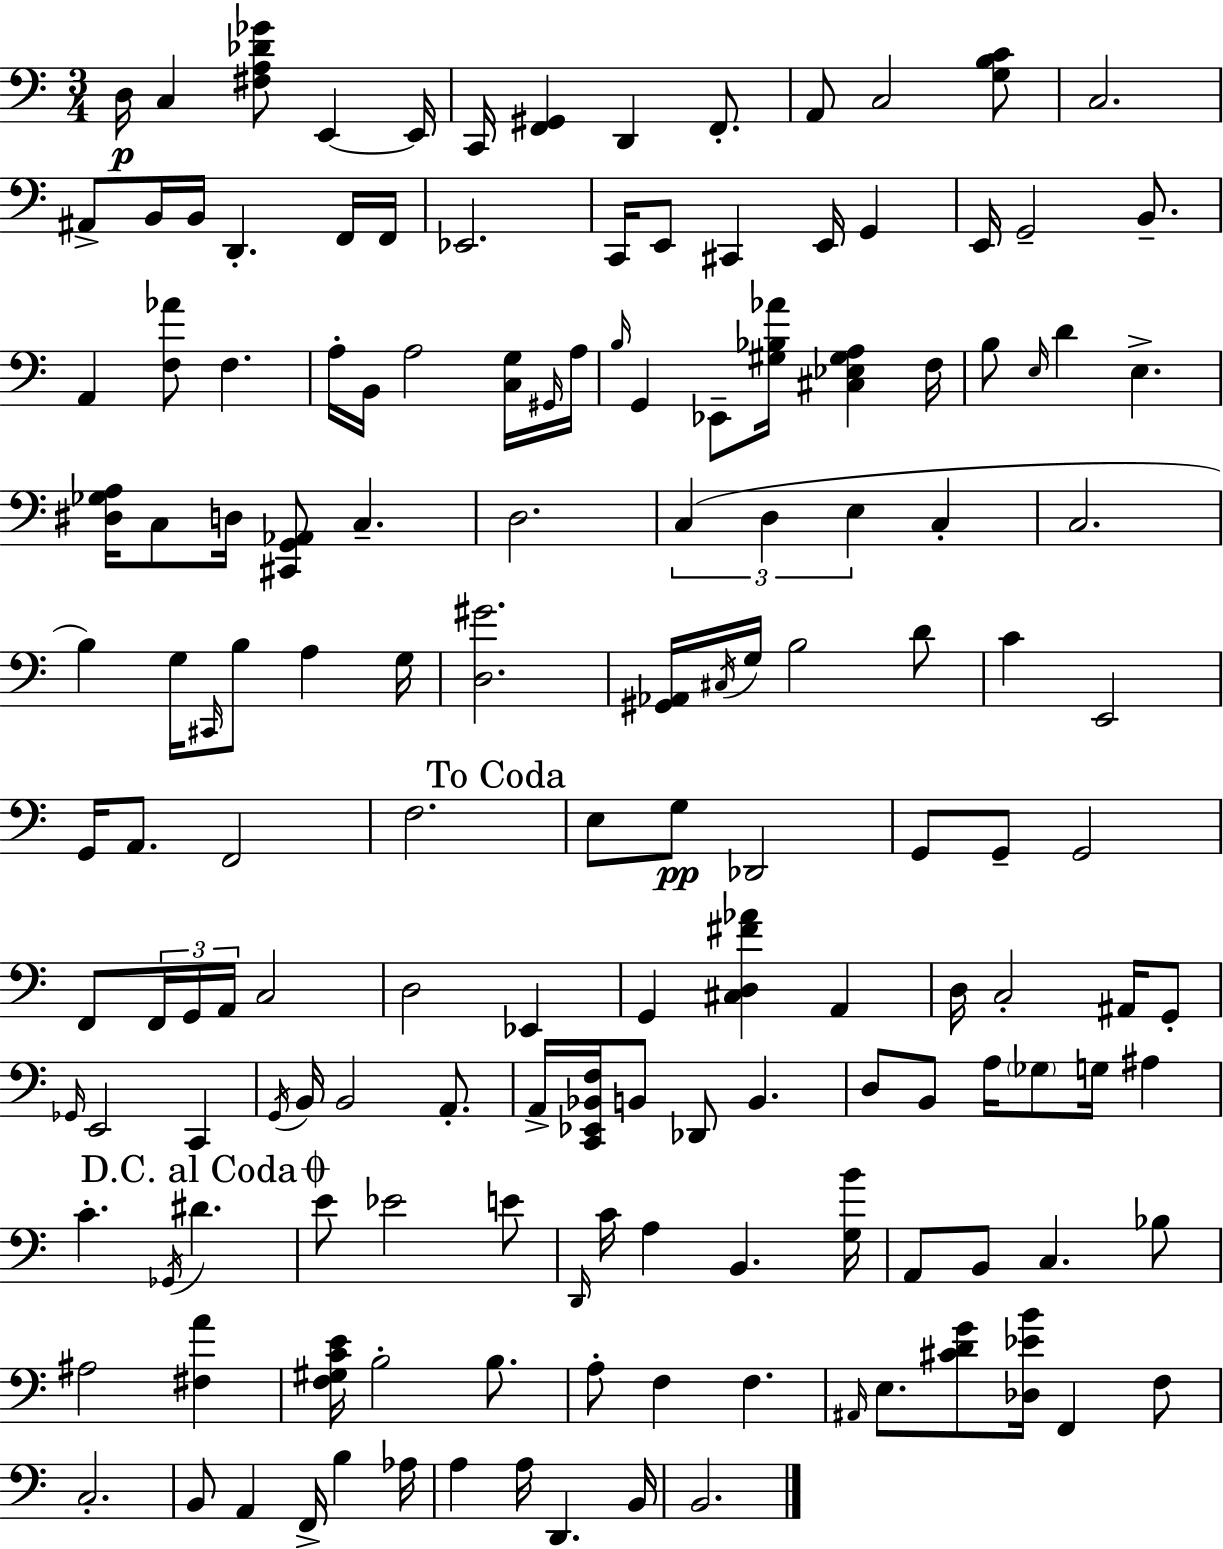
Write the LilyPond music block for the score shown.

{
  \clef bass
  \numericTimeSignature
  \time 3/4
  \key c \major
  d16\p c4 <fis a des' ges'>8 e,4~ e,16 | c,16 <f, gis,>4 d,4 f,8.-. | a,8 c2 <g b c'>8 | c2. | \break ais,8-> b,16 b,16 d,4.-. f,16 f,16 | ees,2. | c,16 e,8 cis,4 e,16 g,4 | e,16 g,2-- b,8.-- | \break a,4 <f aes'>8 f4. | a16-. b,16 a2 <c g>16 \grace { gis,16 } a16 | \grace { b16 } g,4 ees,8-- <gis bes aes'>16 <cis ees gis a>4 f16 | b8 \grace { e16 } d'4 e4.-> | \break <dis ges a>16 c8 d16 <cis, g, aes,>8 c4.-- | d2. | \tuplet 3/2 { c4( d4 e4 } c4-. | c2. | \break b4) g16 \grace { cis,16 } b8 a4 g16 | <d gis'>2. | <gis, aes,>16 \acciaccatura { cis16 } g16 b2 d'8 | c'4 e,2 | \break g,16 a,8. f,2 | f2. | \once \override Score.RehearsalMark.break-visibility = #begin-of-line-invisible \once \override Score.RehearsalMark.self-alignment-X = #RIGHT \mark "To Coda" e8 g8\pp des,2 | g,8 g,8-- g,2 | \break f,8 \tuplet 3/2 { f,16 g,16 a,16 } c2 | d2 ees,4 | g,4 <cis d fis' aes'>4 a,4 | d16 c2-. ais,16 g,8-. | \break \grace { ges,16 } e,2 c,4 | \acciaccatura { g,16 } b,16 b,2 a,8.-. | a,16-> <c, ees, bes, f>16 b,8 des,8 b,4. | d8 b,8 a16 \parenthesize ges8 g16 ais4 | \break c'4.-. \acciaccatura { ges,16 } dis'4. | \once \override Score.RehearsalMark.break-visibility = #begin-of-line-invisible \once \override Score.RehearsalMark.self-alignment-X = #RIGHT \mark "D.C. al Coda" <>^\markup { \musicglyph "scripts.coda" } e'8 ees'2 e'8 | \grace { d,16 } c'16 a4 b,4. <g b'>16 | a,8 b,8 c4. bes8 | \break ais2 <fis a'>4 | <f gis c' e'>16 b2-. b8. | a8-. f4 f4. | \grace { ais,16 } e8. <cis' d' g'>8 <des ees' b'>16 f,4 f8 | \break c2.-. | b,8 a,4 f,16-> b4 aes16 | a4 a16 d,4. b,16 | b,2. | \break \bar "|."
}